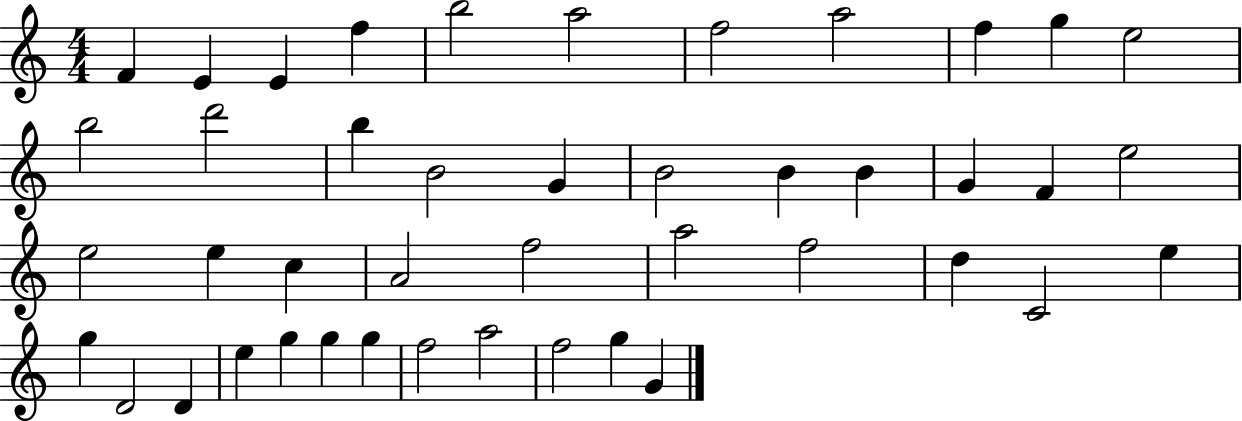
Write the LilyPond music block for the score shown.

{
  \clef treble
  \numericTimeSignature
  \time 4/4
  \key c \major
  f'4 e'4 e'4 f''4 | b''2 a''2 | f''2 a''2 | f''4 g''4 e''2 | \break b''2 d'''2 | b''4 b'2 g'4 | b'2 b'4 b'4 | g'4 f'4 e''2 | \break e''2 e''4 c''4 | a'2 f''2 | a''2 f''2 | d''4 c'2 e''4 | \break g''4 d'2 d'4 | e''4 g''4 g''4 g''4 | f''2 a''2 | f''2 g''4 g'4 | \break \bar "|."
}